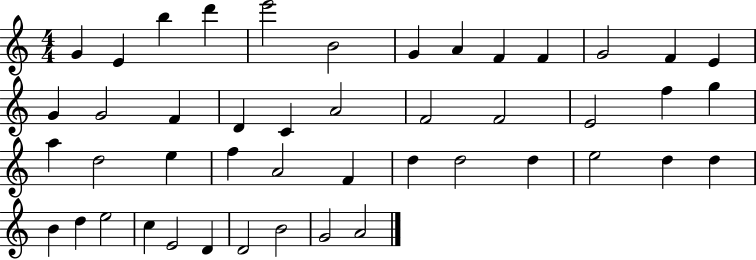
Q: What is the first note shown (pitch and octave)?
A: G4